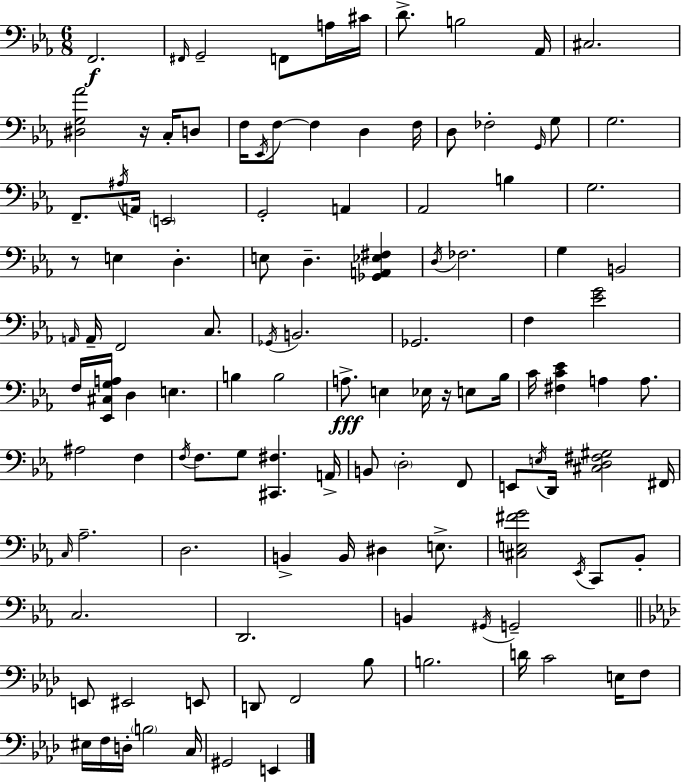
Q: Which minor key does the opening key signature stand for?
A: C minor